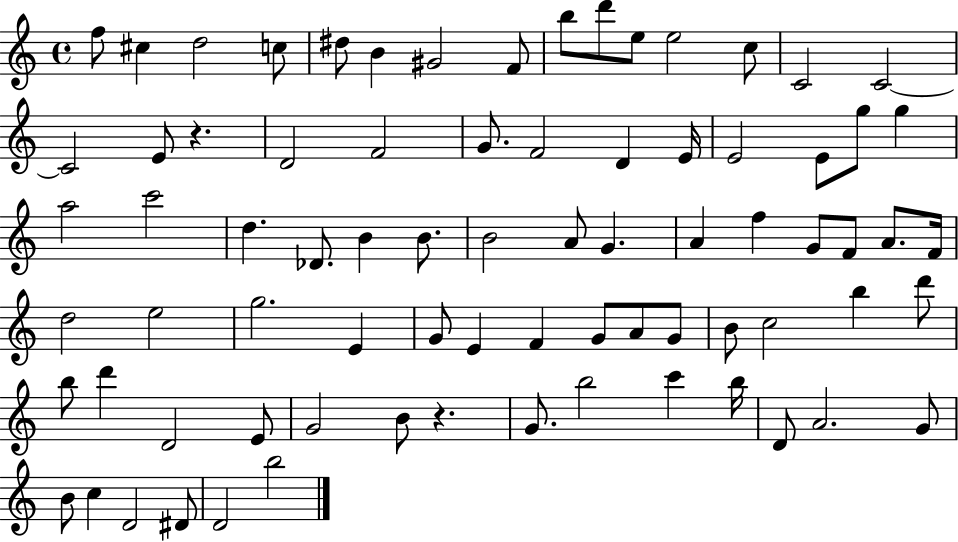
F5/e C#5/q D5/h C5/e D#5/e B4/q G#4/h F4/e B5/e D6/e E5/e E5/h C5/e C4/h C4/h C4/h E4/e R/q. D4/h F4/h G4/e. F4/h D4/q E4/s E4/h E4/e G5/e G5/q A5/h C6/h D5/q. Db4/e. B4/q B4/e. B4/h A4/e G4/q. A4/q F5/q G4/e F4/e A4/e. F4/s D5/h E5/h G5/h. E4/q G4/e E4/q F4/q G4/e A4/e G4/e B4/e C5/h B5/q D6/e B5/e D6/q D4/h E4/e G4/h B4/e R/q. G4/e. B5/h C6/q B5/s D4/e A4/h. G4/e B4/e C5/q D4/h D#4/e D4/h B5/h